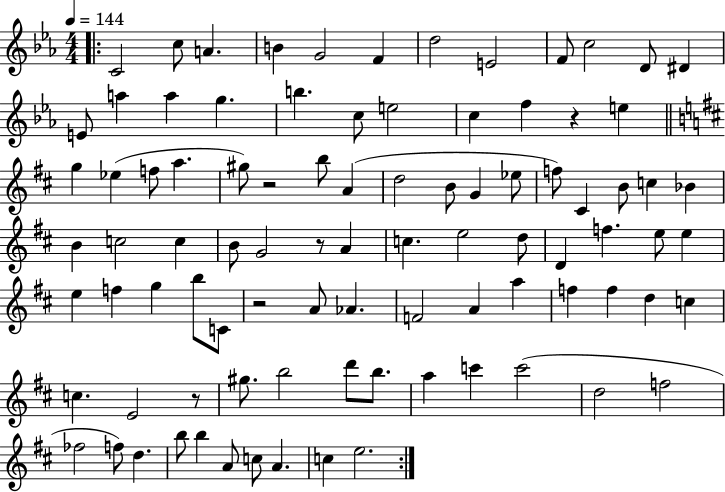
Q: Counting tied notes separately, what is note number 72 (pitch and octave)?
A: A5